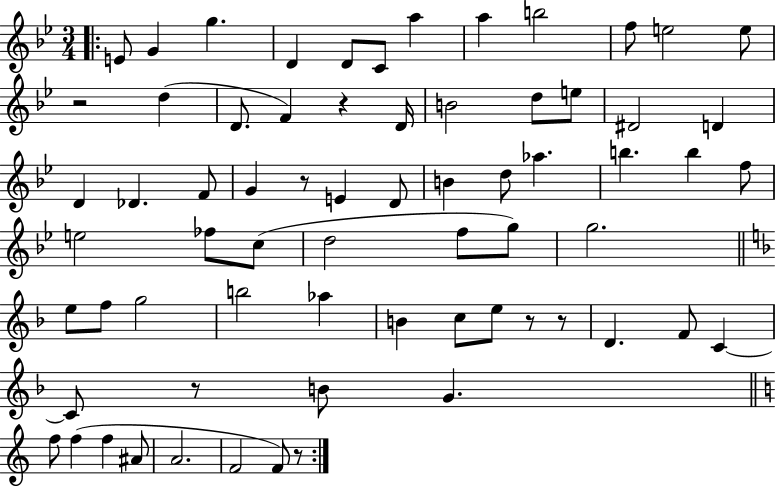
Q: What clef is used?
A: treble